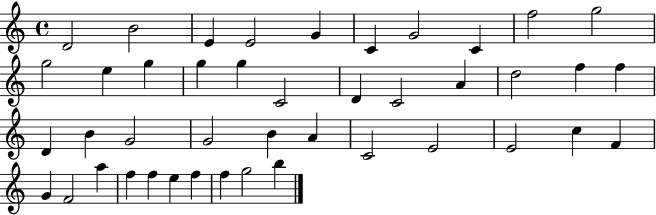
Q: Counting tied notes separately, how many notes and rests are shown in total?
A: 43